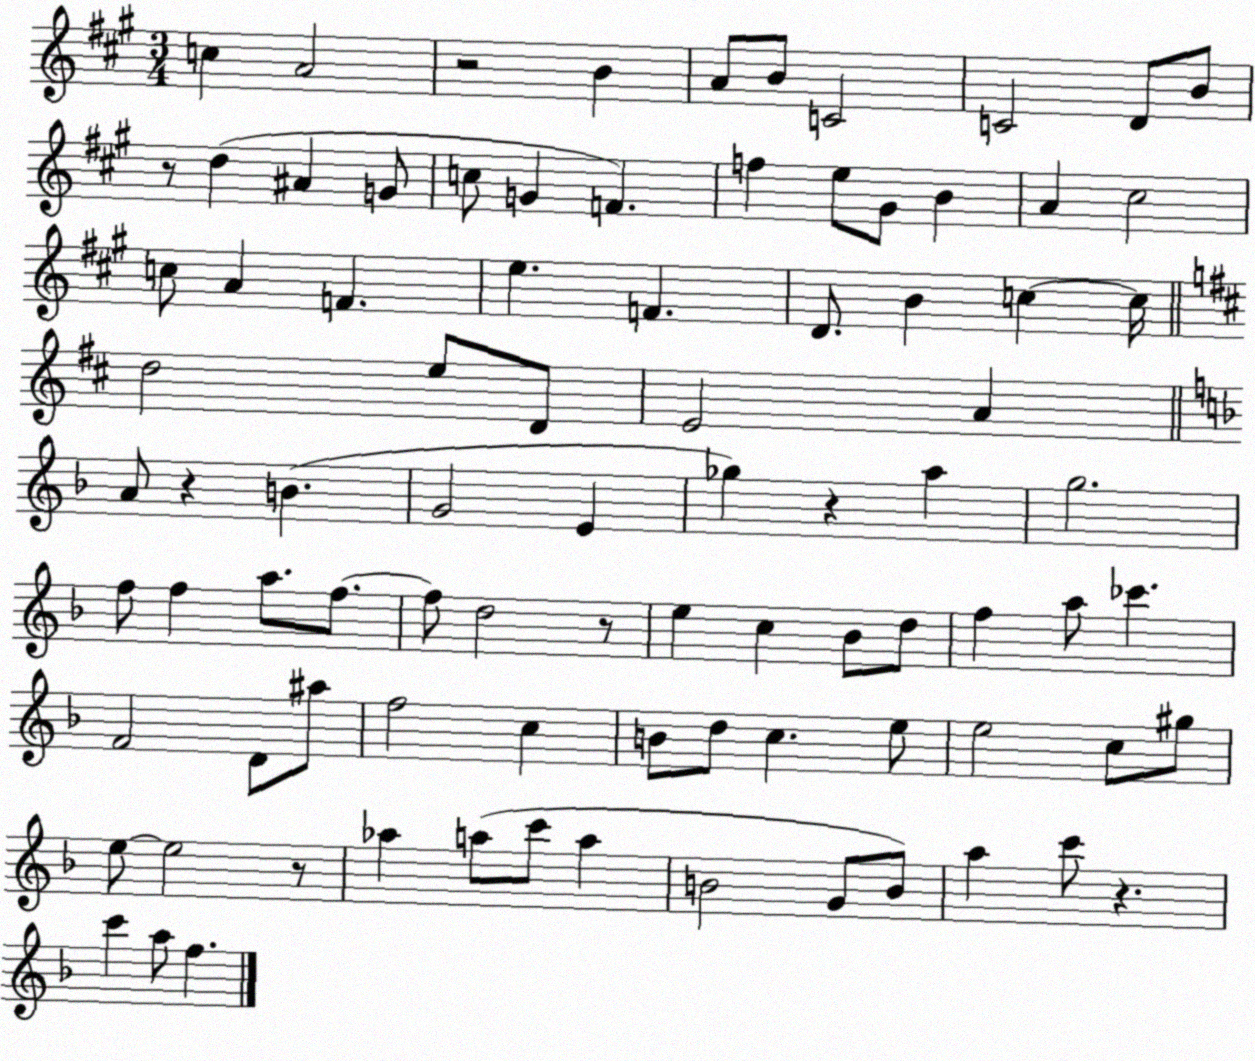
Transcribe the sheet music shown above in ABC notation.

X:1
T:
M:3/4
L:1/8
K:A
=c2 A4 | z4 B2 | A B =C4 | =C4 D B |
z (d2 ^A2 =G | =c =G2 =F3) | =f2 e G B2 | A2 c4 |
=c A2 =F3 | e3 =F3 | D3/2 B2 =c2- =c/2 ||
K:Bm
d4 e D | E4 A2 ||
K:F
A z2 (=B3 | G4 E2 | _g2) z2 a2 | g6 |
f f2 a3/2 f3/2- | f d4 z | e2 c2 B d | f2 a _c'3 |
F4 D ^a | f4 c2 | =B d c3 e | e4 c ^g |
e- e4 z | _a2 (=a c' =a2 | =B4 G =B) | a2 c' z3 |
c'2 a f3 |]